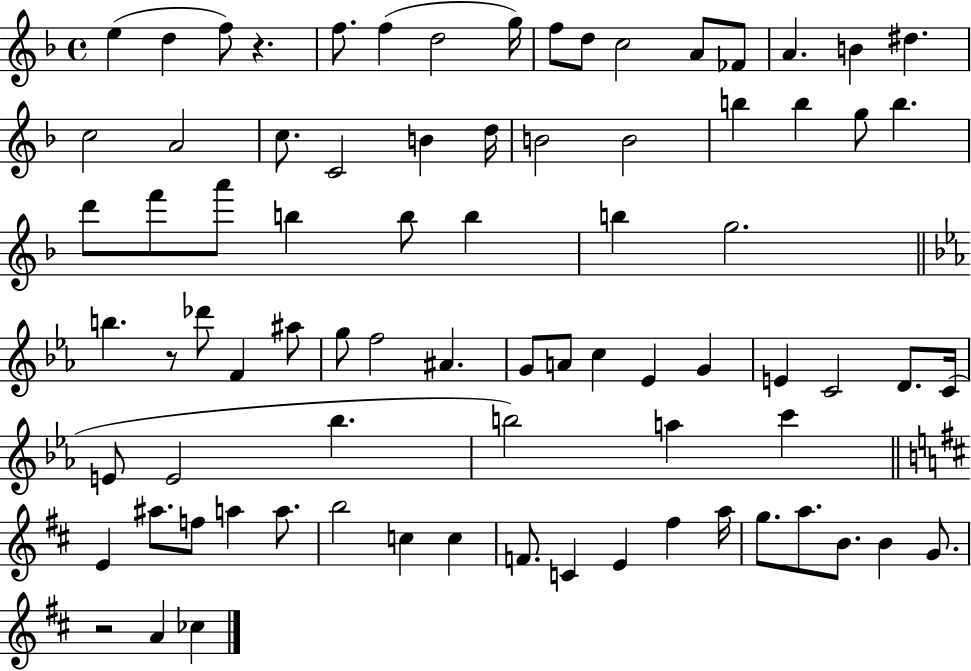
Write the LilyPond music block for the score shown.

{
  \clef treble
  \time 4/4
  \defaultTimeSignature
  \key f \major
  e''4( d''4 f''8) r4. | f''8. f''4( d''2 g''16) | f''8 d''8 c''2 a'8 fes'8 | a'4. b'4 dis''4. | \break c''2 a'2 | c''8. c'2 b'4 d''16 | b'2 b'2 | b''4 b''4 g''8 b''4. | \break d'''8 f'''8 a'''8 b''4 b''8 b''4 | b''4 g''2. | \bar "||" \break \key ees \major b''4. r8 des'''8 f'4 ais''8 | g''8 f''2 ais'4. | g'8 a'8 c''4 ees'4 g'4 | e'4 c'2 d'8. c'16( | \break e'8 e'2 bes''4. | b''2) a''4 c'''4 | \bar "||" \break \key d \major e'4 ais''8. f''8 a''4 a''8. | b''2 c''4 c''4 | f'8. c'4 e'4 fis''4 a''16 | g''8. a''8. b'8. b'4 g'8. | \break r2 a'4 ces''4 | \bar "|."
}